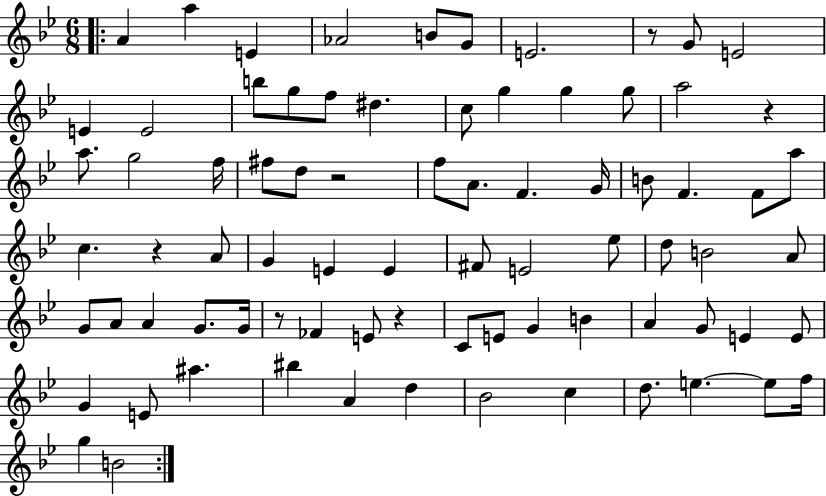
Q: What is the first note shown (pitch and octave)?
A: A4